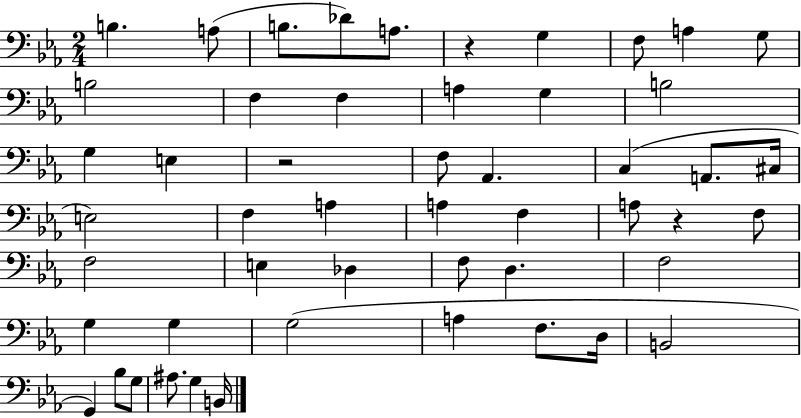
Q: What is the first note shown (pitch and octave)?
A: B3